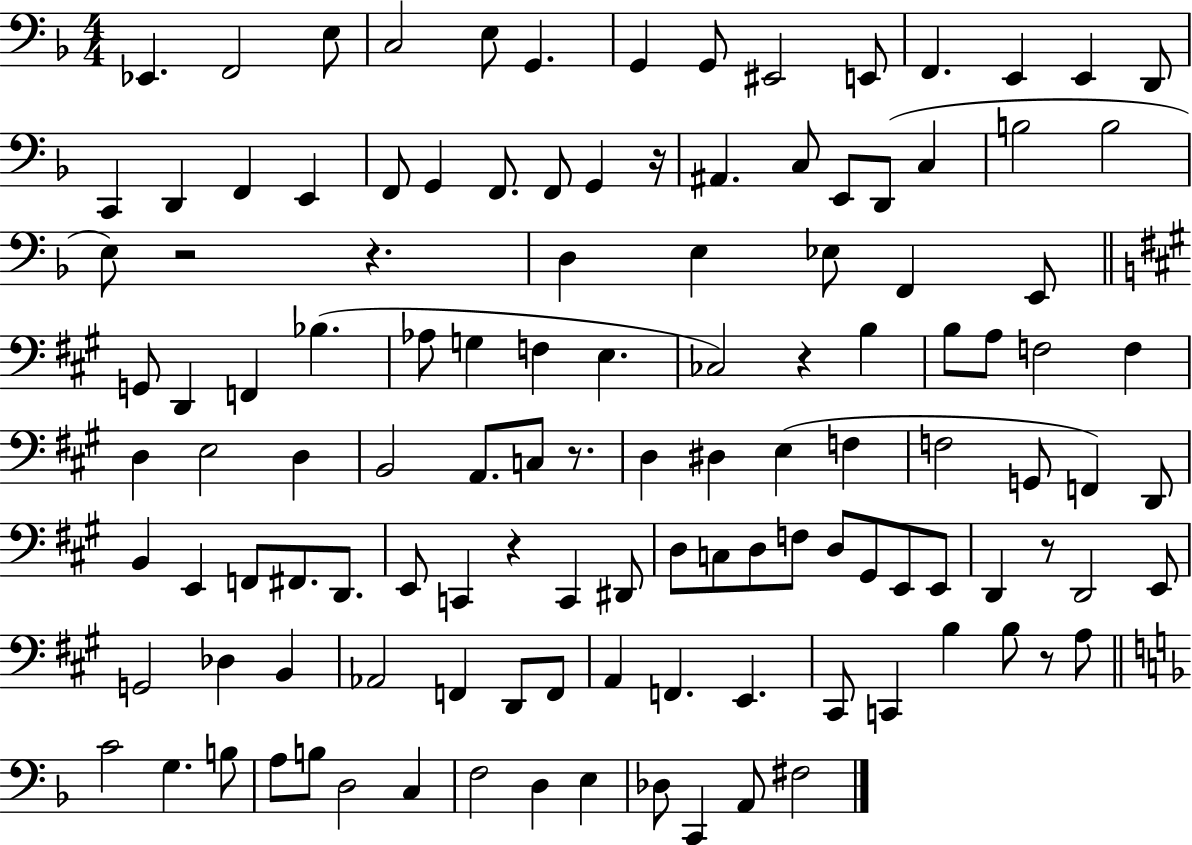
Eb2/q. F2/h E3/e C3/h E3/e G2/q. G2/q G2/e E#2/h E2/e F2/q. E2/q E2/q D2/e C2/q D2/q F2/q E2/q F2/e G2/q F2/e. F2/e G2/q R/s A#2/q. C3/e E2/e D2/e C3/q B3/h B3/h E3/e R/h R/q. D3/q E3/q Eb3/e F2/q E2/e G2/e D2/q F2/q Bb3/q. Ab3/e G3/q F3/q E3/q. Cb3/h R/q B3/q B3/e A3/e F3/h F3/q D3/q E3/h D3/q B2/h A2/e. C3/e R/e. D3/q D#3/q E3/q F3/q F3/h G2/e F2/q D2/e B2/q E2/q F2/e F#2/e. D2/e. E2/e C2/q R/q C2/q D#2/e D3/e C3/e D3/e F3/e D3/e G#2/e E2/e E2/e D2/q R/e D2/h E2/e G2/h Db3/q B2/q Ab2/h F2/q D2/e F2/e A2/q F2/q. E2/q. C#2/e C2/q B3/q B3/e R/e A3/e C4/h G3/q. B3/e A3/e B3/e D3/h C3/q F3/h D3/q E3/q Db3/e C2/q A2/e F#3/h